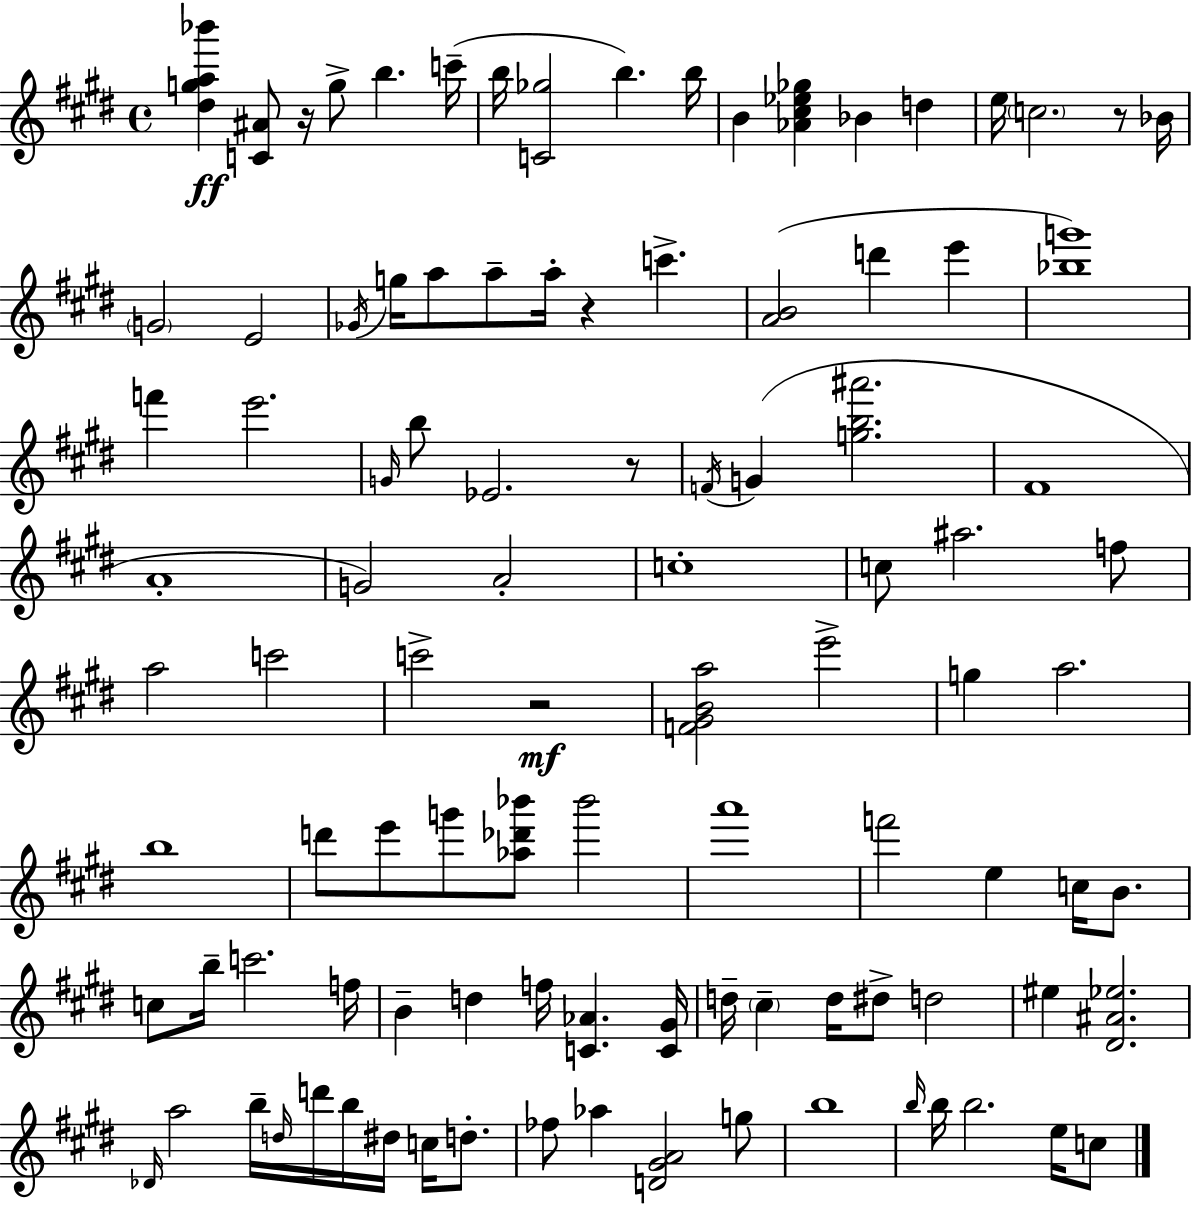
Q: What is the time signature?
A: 4/4